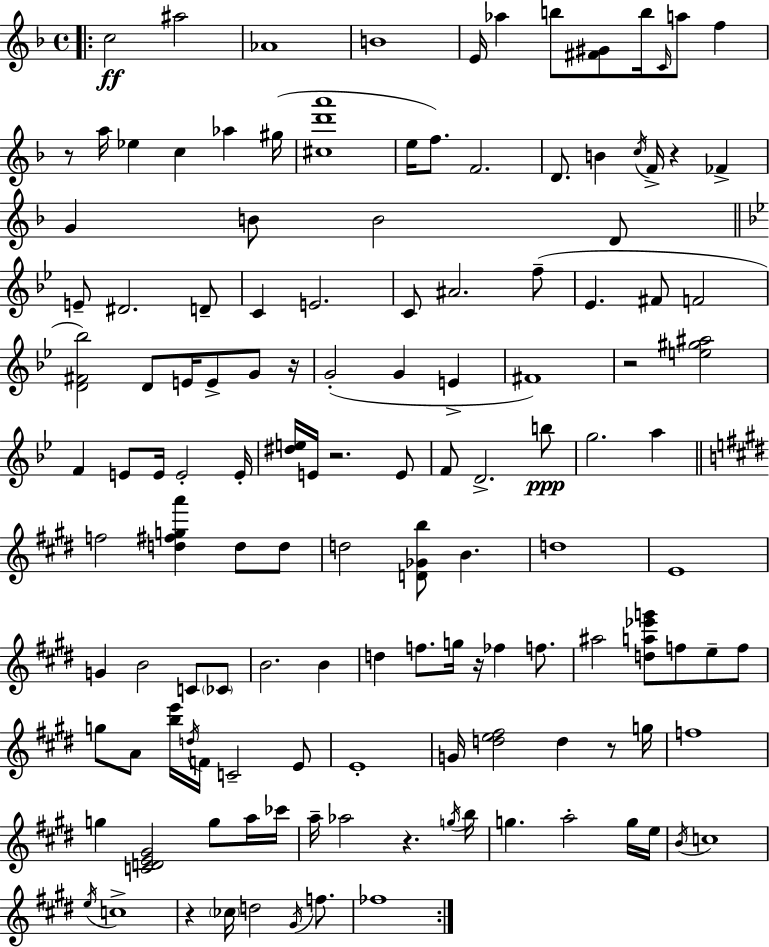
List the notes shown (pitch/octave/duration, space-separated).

C5/h A#5/h Ab4/w B4/w E4/s Ab5/q B5/e [F#4,G#4]/e B5/s {C4/s} A5/e F5/q R/e A5/s Eb5/q C5/q Ab5/q G#5/s [C#5,D6,A6]/w E5/s F5/e. F4/h. D4/e. B4/q {C5/s} F4/s R/q Fb4/q G4/q B4/e B4/h D4/e E4/e D#4/h. D4/e C4/q E4/h. C4/e A#4/h. F5/e Eb4/q. F#4/e F4/h [D4,F#4,Bb5]/h D4/e E4/s E4/e G4/e R/s G4/h G4/q E4/q F#4/w R/h [E5,G#5,A#5]/h F4/q E4/e E4/s E4/h E4/s [D#5,E5]/s E4/s R/h. E4/e F4/e D4/h. B5/e G5/h. A5/q F5/h [D5,F#5,G5,A6]/q D5/e D5/e D5/h [D4,Gb4,B5]/e B4/q. D5/w E4/w G4/q B4/h C4/e Cb4/e B4/h. B4/q D5/q F5/e. G5/s R/s Fb5/q F5/e. A#5/h [D5,A5,Eb6,G6]/e F5/e E5/e F5/e G5/e A4/e [B5,E6]/s {D5/s} F4/s C4/h E4/e E4/w G4/s [D5,E5,F#5]/h D5/q R/e G5/s F5/w G5/q [C4,D4,E4,G#4]/h G5/e A5/s Cb6/s A5/s Ab5/h R/q. {G5/s} B5/s G5/q. A5/h G5/s E5/s {B4/s} C5/w {E5/s} C5/w R/q Cb5/s D5/h {G#4/s} F5/e. Fb5/w